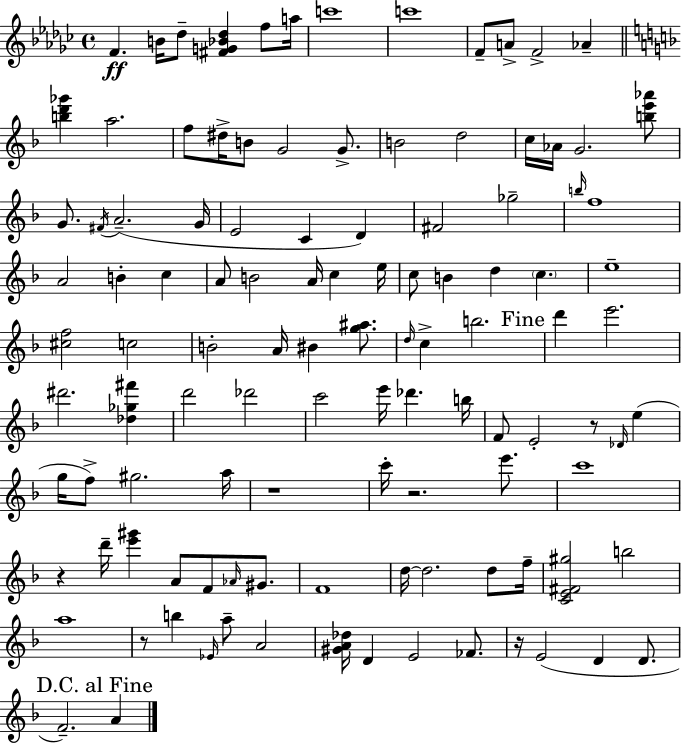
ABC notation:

X:1
T:
M:C
L:1/8
K:Ebm
!ff!F3 =B/2 !tenuto!d [^F=G_Bd]2 =f =a/2 | =c'8 | =c'8 | !tenuto!F !accent!=A !accent!F4 !tenuto!_A2 ||
K:F
[=bd'_g']2 a6 | f !accent!^d/2 =B G4 !accent!G3/2 | =B4 d4 | c/2 _A/2 G6 [=be'_a'] |
G3/2 {/^F/2} (!tenuto!A6 G/2 | E4 C2 D2) | ^F4 !tenuto!_g4 | {=b/2} f8 |
A4 .=B2 c2 | A =B4 A/2 c2 e/2 | c =B2 d2 c3 | !tenuto!e8 |
[^cf]4 =c4 | .=B4 A/2 ^B2 [g^a]3/2 | {d/2} !accent!c2 =b6 "^Fine"| d'2 e'6 |
^d'6 [_d_g^f']2 | d'4 _d'4 | c'4 e'/2 _d'3 =b/2 | F .E4 z {_D/2} (e2 |
g/2 !accent!f) ^g6 a/2 | z8 | .c'/2 z6 e'3/2 | c'8 |
z2 !tenuto!d'/2 [e'^g']2 A F {_A/2} ^G3/2 | F8 | d/2- d6 d !tenuto!f/2 | [CE^F^g]4 =b4 |
a8 | z =b2 {_E/2} !tenuto!a A4 | [^GA_d]/2 =D2 E4 _F3/2 | z/2 (E4 D2 D3/2 |
!tenuto!F6) A2 "^D.C. al Fine"|]